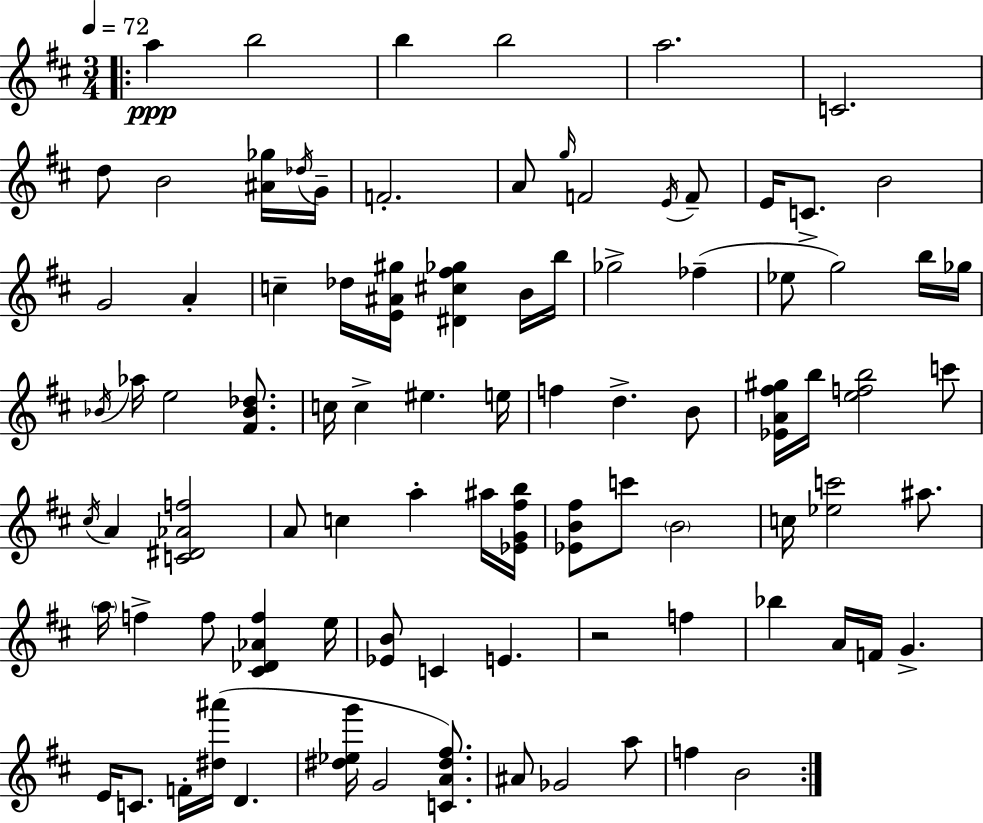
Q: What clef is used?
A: treble